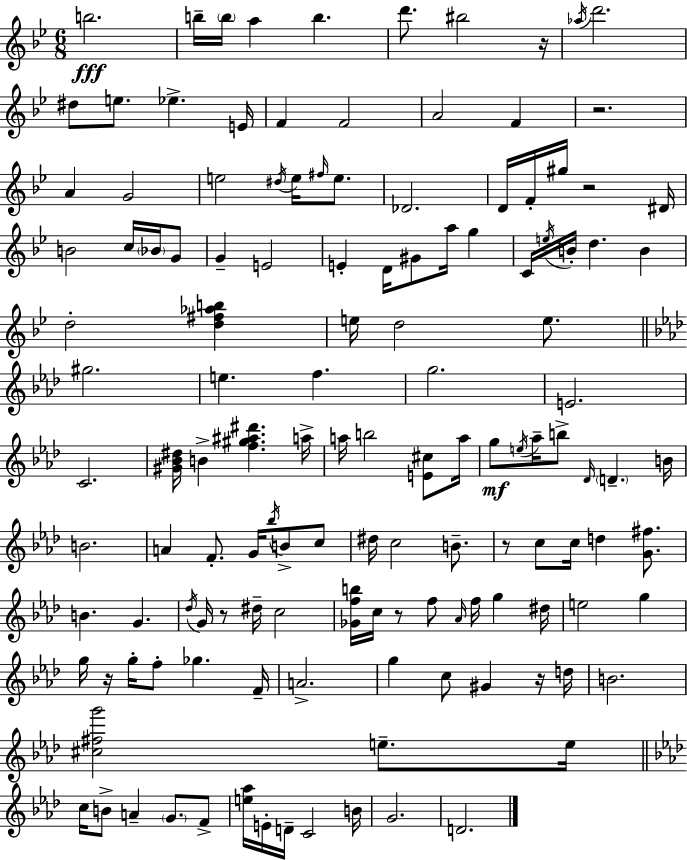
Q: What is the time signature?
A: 6/8